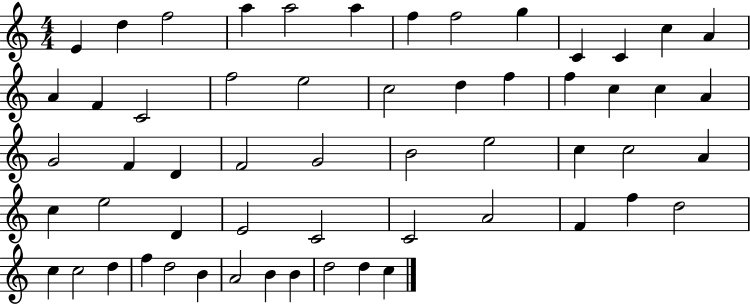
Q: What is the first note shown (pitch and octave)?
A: E4